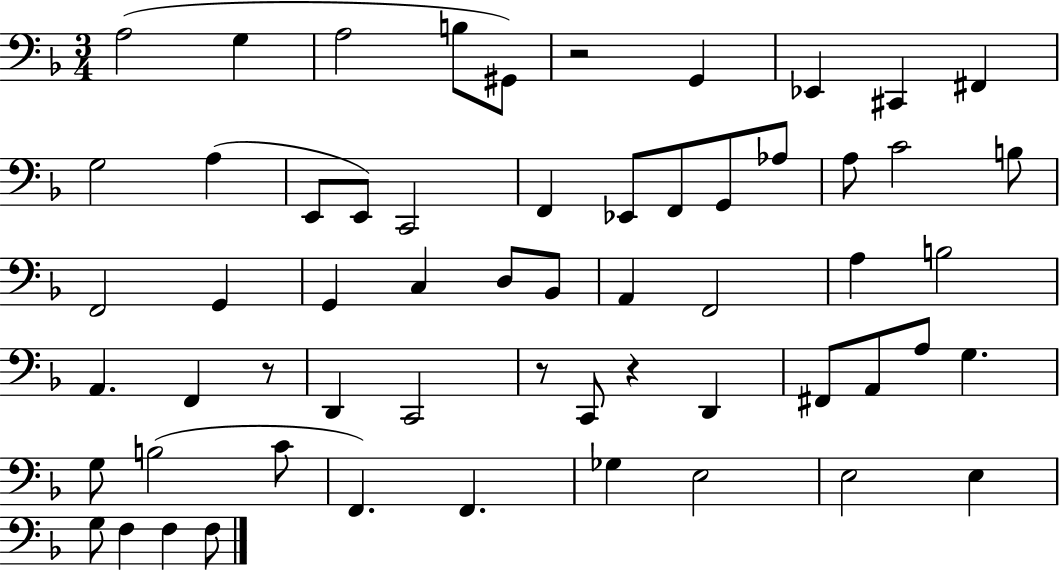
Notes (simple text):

A3/h G3/q A3/h B3/e G#2/e R/h G2/q Eb2/q C#2/q F#2/q G3/h A3/q E2/e E2/e C2/h F2/q Eb2/e F2/e G2/e Ab3/e A3/e C4/h B3/e F2/h G2/q G2/q C3/q D3/e Bb2/e A2/q F2/h A3/q B3/h A2/q. F2/q R/e D2/q C2/h R/e C2/e R/q D2/q F#2/e A2/e A3/e G3/q. G3/e B3/h C4/e F2/q. F2/q. Gb3/q E3/h E3/h E3/q G3/e F3/q F3/q F3/e